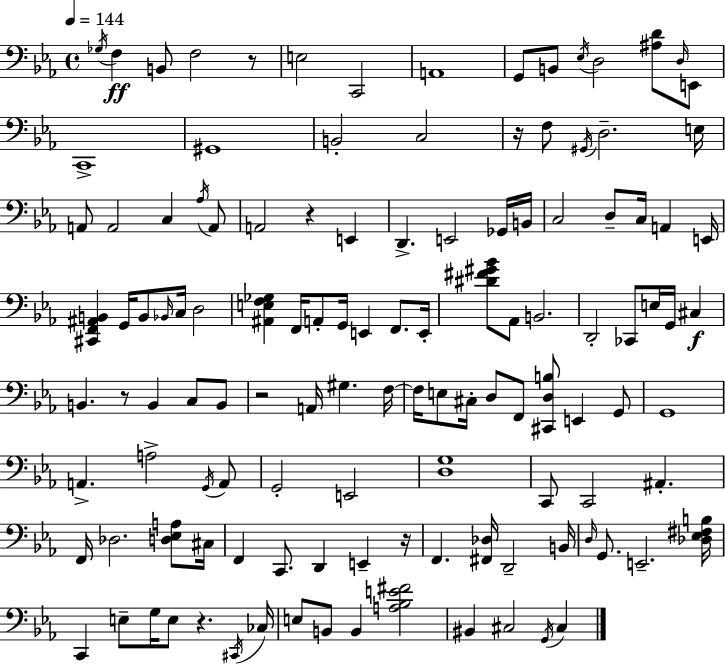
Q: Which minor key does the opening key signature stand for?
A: C minor